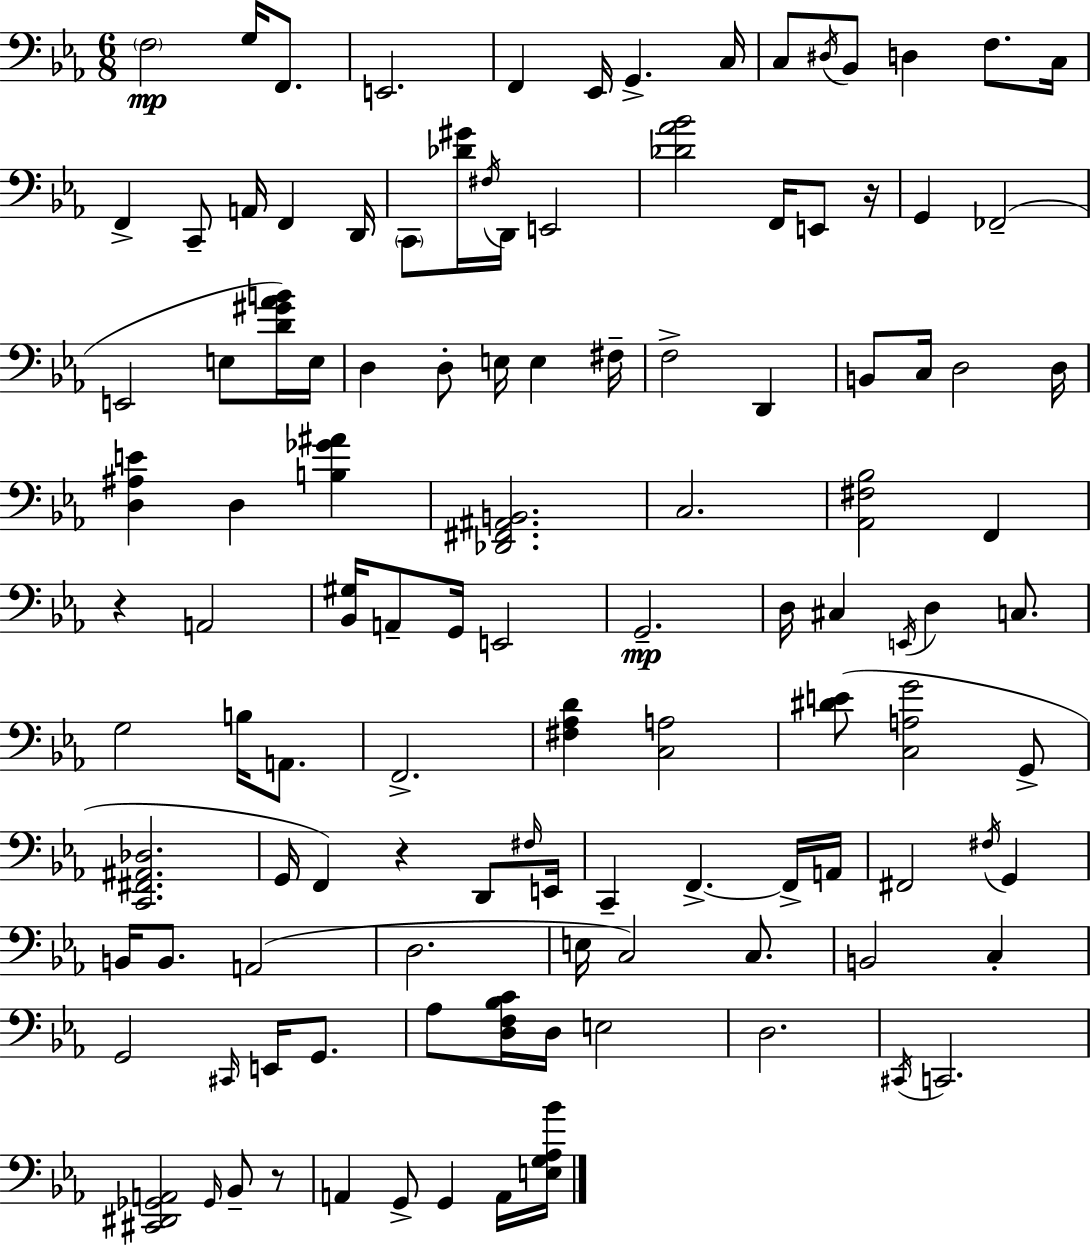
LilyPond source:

{
  \clef bass
  \numericTimeSignature
  \time 6/8
  \key c \minor
  \parenthesize f2\mp g16 f,8. | e,2. | f,4 ees,16 g,4.-> c16 | c8 \acciaccatura { dis16 } bes,8 d4 f8. c16 | \break f,4-> c,8-- a,16 f,4 d,16 | \parenthesize c,8 <des' gis'>16 \acciaccatura { fis16 } d,16 e,2 | <des' aes' bes'>2 f,16 e,8 r16 | g,4 fes,2--( | \break e,2 e8 <d' gis' aes' b'>16) e16 | d4 d8-. e16 e4 fis16-- | f2-> d,4 | b,8 c16 d2 d16 | \break <d ais e'>4 d4 <b ges' ais'>4 | <des, fis, ais, b,>2. | c2. | <aes, fis bes>2 f,4 | \break r4 a,2 | <bes, gis>16 a,8-- g,16 e,2 | g,2.--\mp | d16 cis4 \acciaccatura { e,16 } d4 c8. | \break g2 b16 a,8. | f,2.-> | <fis aes d'>4 <c a>2 | <dis' e'>8( <c a g'>2 g,8-> | \break <c, fis, ais, des>2. | g,16 f,4) r4 d,8 \grace { fis16 } e,16 | c,4-- f,4.->~ f,16-> a,16 | fis,2 \acciaccatura { fis16 } g,4 | \break b,16 b,8. a,2( | d2. | e16 c2) c8. | b,2 c4-. | \break g,2 \grace { cis,16 } e,16 g,8. | aes8 <d f bes c'>16 d16 e2 | d2. | \acciaccatura { cis,16 } c,2. | \break <cis, dis, ges, a,>2 \grace { ges,16 } bes,8-- r8 | a,4 g,8-> g,4 a,16 <e g aes bes'>16 | \bar "|."
}